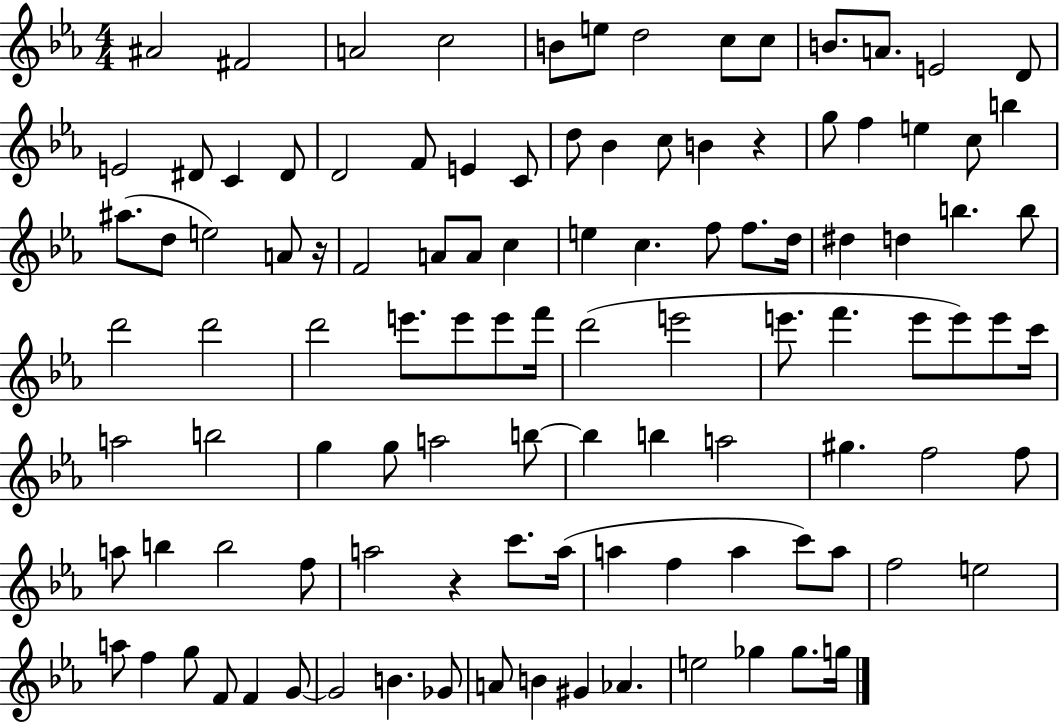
A#4/h F#4/h A4/h C5/h B4/e E5/e D5/h C5/e C5/e B4/e. A4/e. E4/h D4/e E4/h D#4/e C4/q D#4/e D4/h F4/e E4/q C4/e D5/e Bb4/q C5/e B4/q R/q G5/e F5/q E5/q C5/e B5/q A#5/e. D5/e E5/h A4/e R/s F4/h A4/e A4/e C5/q E5/q C5/q. F5/e F5/e. D5/s D#5/q D5/q B5/q. B5/e D6/h D6/h D6/h E6/e. E6/e E6/e F6/s D6/h E6/h E6/e. F6/q. E6/e E6/e E6/e C6/s A5/h B5/h G5/q G5/e A5/h B5/e B5/q B5/q A5/h G#5/q. F5/h F5/e A5/e B5/q B5/h F5/e A5/h R/q C6/e. A5/s A5/q F5/q A5/q C6/e A5/e F5/h E5/h A5/e F5/q G5/e F4/e F4/q G4/e G4/h B4/q. Gb4/e A4/e B4/q G#4/q Ab4/q. E5/h Gb5/q Gb5/e. G5/s